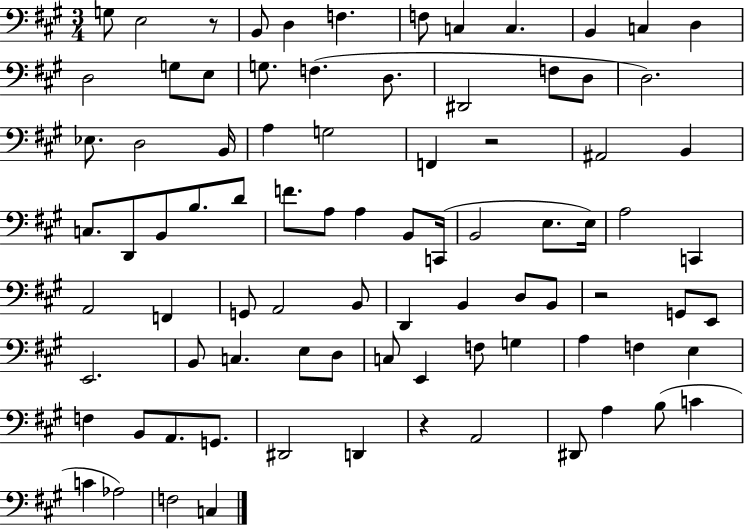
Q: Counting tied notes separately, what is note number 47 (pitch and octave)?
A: G2